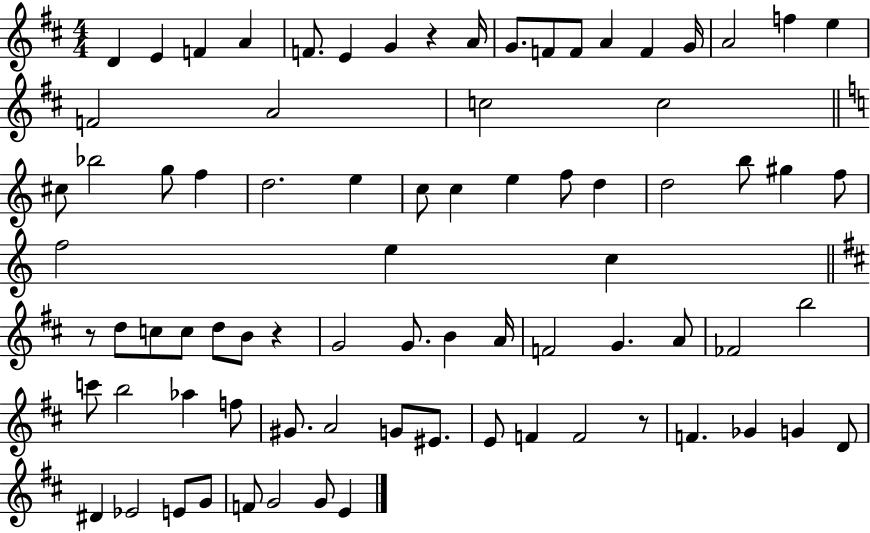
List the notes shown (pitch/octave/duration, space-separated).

D4/q E4/q F4/q A4/q F4/e. E4/q G4/q R/q A4/s G4/e. F4/e F4/e A4/q F4/q G4/s A4/h F5/q E5/q F4/h A4/h C5/h C5/h C#5/e Bb5/h G5/e F5/q D5/h. E5/q C5/e C5/q E5/q F5/e D5/q D5/h B5/e G#5/q F5/e F5/h E5/q C5/q R/e D5/e C5/e C5/e D5/e B4/e R/q G4/h G4/e. B4/q A4/s F4/h G4/q. A4/e Fb4/h B5/h C6/e B5/h Ab5/q F5/e G#4/e. A4/h G4/e E#4/e. E4/e F4/q F4/h R/e F4/q. Gb4/q G4/q D4/e D#4/q Eb4/h E4/e G4/e F4/e G4/h G4/e E4/q